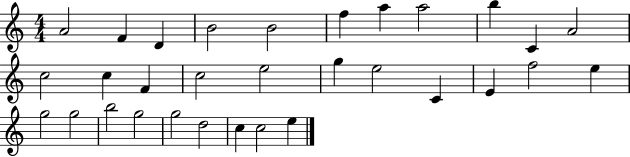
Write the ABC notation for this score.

X:1
T:
M:4/4
L:1/8
K:C
A4 F2 D2 | B4 B4 | f2 a2 a4 | b2 C2 A4 |
c4 c2 F2 | c4 e4 | g2 e4 C2 | E2 f4 e2 |
g4 g4 | b4 g4 | g4 d4 | c2 c4 e2 |]